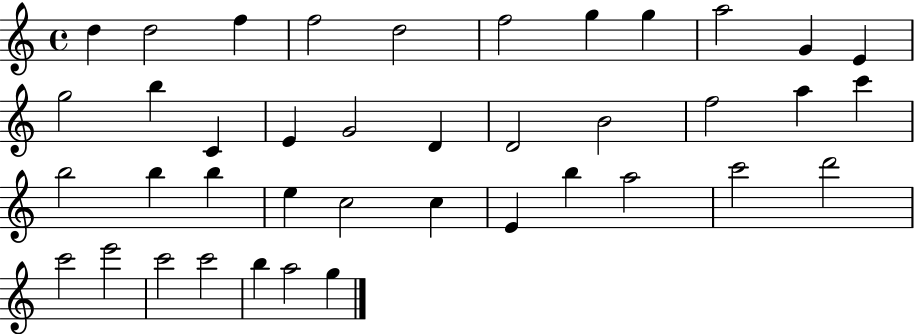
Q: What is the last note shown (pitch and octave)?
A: G5